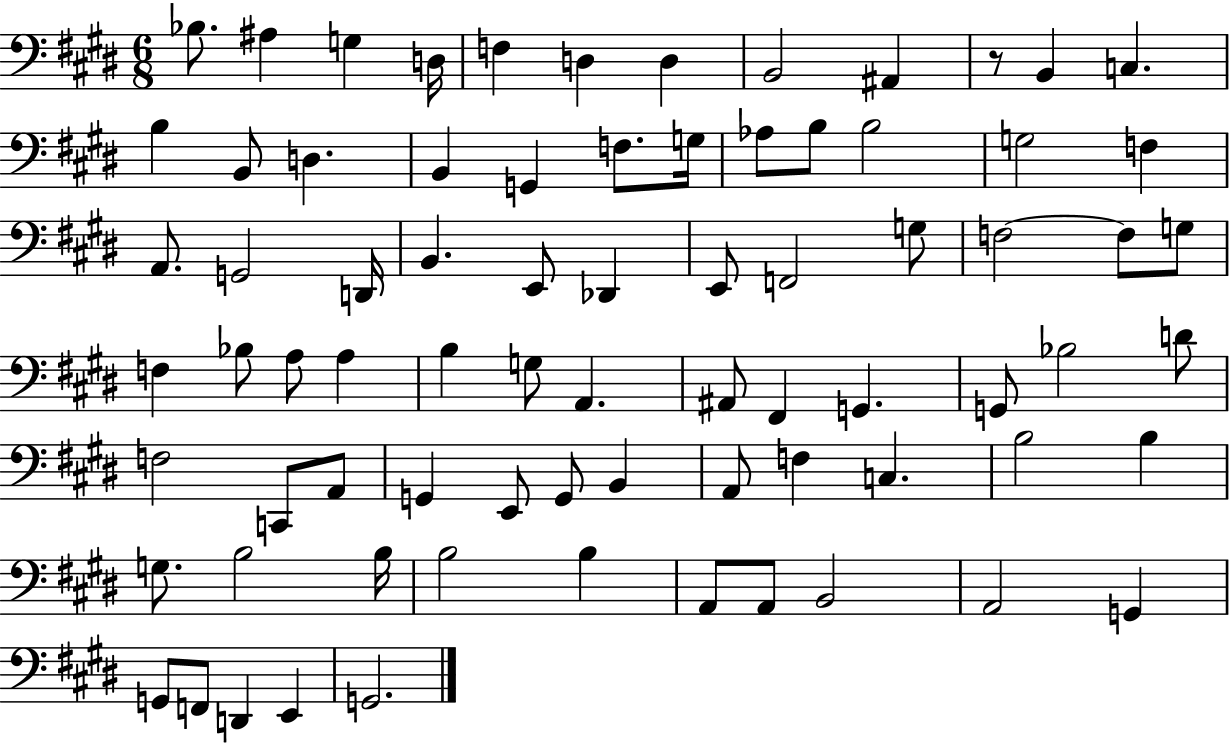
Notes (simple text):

Bb3/e. A#3/q G3/q D3/s F3/q D3/q D3/q B2/h A#2/q R/e B2/q C3/q. B3/q B2/e D3/q. B2/q G2/q F3/e. G3/s Ab3/e B3/e B3/h G3/h F3/q A2/e. G2/h D2/s B2/q. E2/e Db2/q E2/e F2/h G3/e F3/h F3/e G3/e F3/q Bb3/e A3/e A3/q B3/q G3/e A2/q. A#2/e F#2/q G2/q. G2/e Bb3/h D4/e F3/h C2/e A2/e G2/q E2/e G2/e B2/q A2/e F3/q C3/q. B3/h B3/q G3/e. B3/h B3/s B3/h B3/q A2/e A2/e B2/h A2/h G2/q G2/e F2/e D2/q E2/q G2/h.